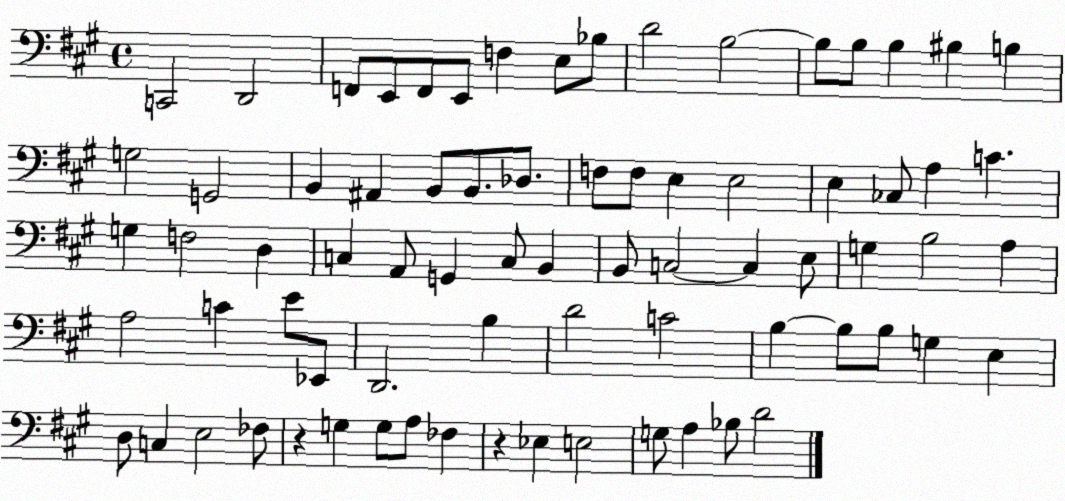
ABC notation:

X:1
T:
M:C
L:1/8
K:A clef=bass
=C,,4 D,,4 | =F,, E,, =F,, E,, =F,2 E, _B, | D4 B,4- | B, B, B,2 ^B,2 =B,2 |
=G,4 =G,,4 | B,,2 ^A,,2 B,, B,,3/2 _D,3/2 | =F, =F, E,2 E,4 | E,2 _C, A,2 =C3 |
=G,2 =F,4 D,2 | =C,2 A,, =G,,2 =C, B,,2 | B,, =C,4- =C,2 E, | =G,2 B,4 A,2 |
A,4 =C2 E _E,, | D,,6 B,2 | D4 =C4 | B,2- B, B, =G,2 E,2 |
D, =C,2 E,4 _F, | z2 =G,2 =G, A, _F,2 | z2 _E,2 =E,4 | =G, A,2 _B, D4 |]